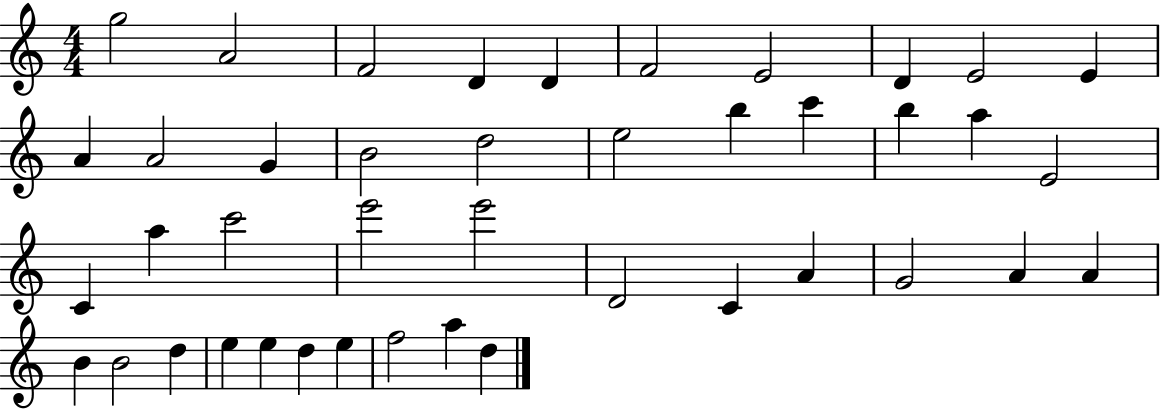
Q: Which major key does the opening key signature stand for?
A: C major